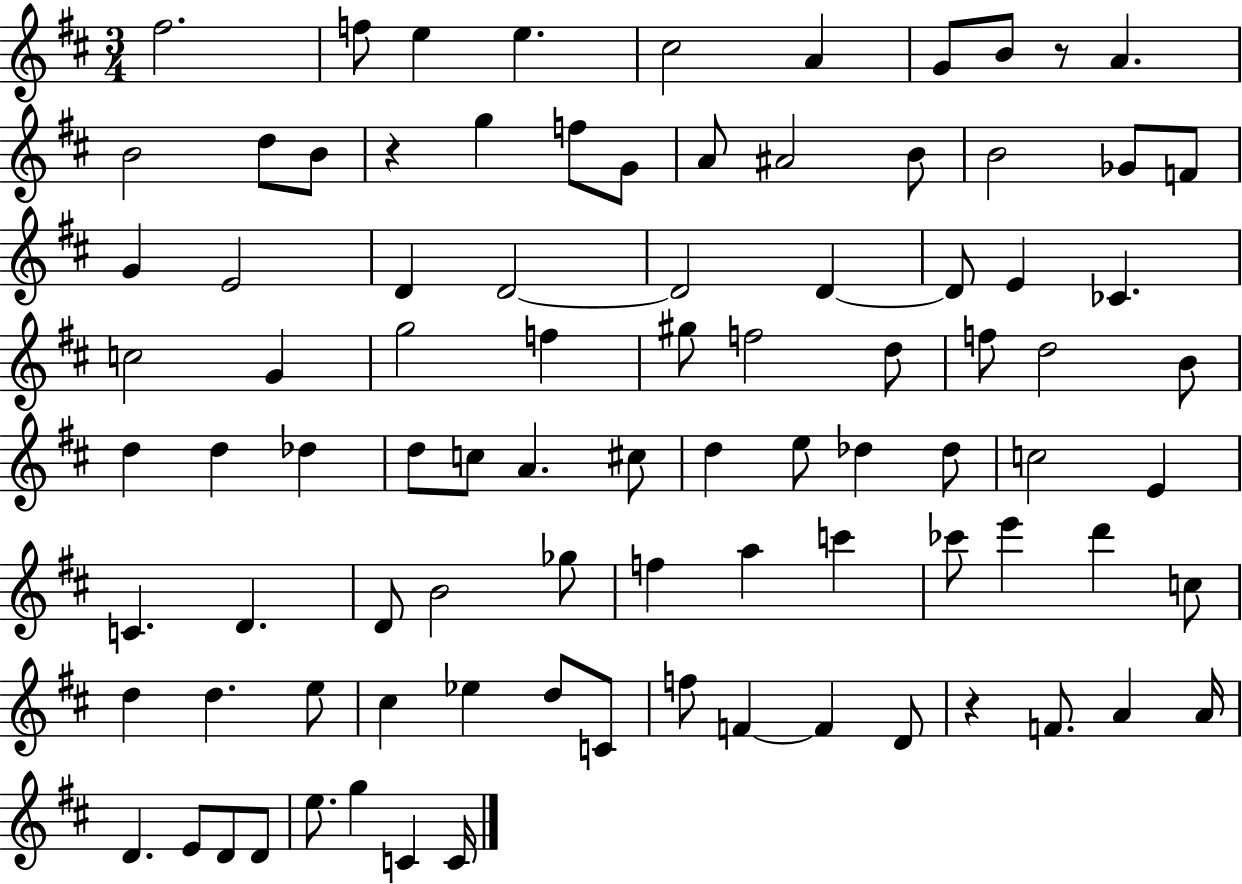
{
  \clef treble
  \numericTimeSignature
  \time 3/4
  \key d \major
  fis''2. | f''8 e''4 e''4. | cis''2 a'4 | g'8 b'8 r8 a'4. | \break b'2 d''8 b'8 | r4 g''4 f''8 g'8 | a'8 ais'2 b'8 | b'2 ges'8 f'8 | \break g'4 e'2 | d'4 d'2~ | d'2 d'4~ | d'8 e'4 ces'4. | \break c''2 g'4 | g''2 f''4 | gis''8 f''2 d''8 | f''8 d''2 b'8 | \break d''4 d''4 des''4 | d''8 c''8 a'4. cis''8 | d''4 e''8 des''4 des''8 | c''2 e'4 | \break c'4. d'4. | d'8 b'2 ges''8 | f''4 a''4 c'''4 | ces'''8 e'''4 d'''4 c''8 | \break d''4 d''4. e''8 | cis''4 ees''4 d''8 c'8 | f''8 f'4~ f'4 d'8 | r4 f'8. a'4 a'16 | \break d'4. e'8 d'8 d'8 | e''8. g''4 c'4 c'16 | \bar "|."
}